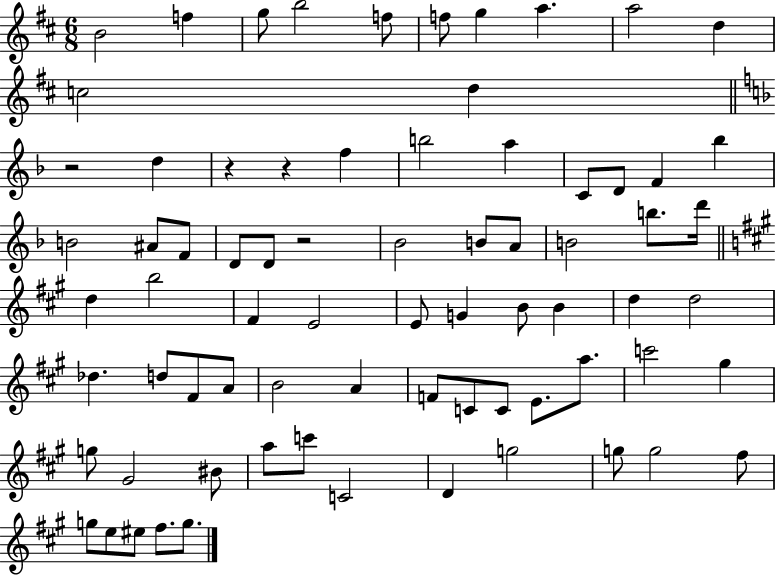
X:1
T:
M:6/8
L:1/8
K:D
B4 =f2 | g b4 =f | =f g2 a3 | a4 d2 |
=c4 d2 ||
K:Dm
z4 d2 | z2 z2 f2 | =b4 a2 | C D F2 b2 |
=B4 ^A F | D D z4 | B4 =B A | =B4 =b3/2 d'/2 ||
K:A
d2 b4 | F2 E4 | E =G2 B B2 | d2 d4 |
_d3 =d F A | B4 A2 | =F =C =C E3/2 a3/2 | =c'4 g2 |
=g ^G4 ^B | a =c' =C4 | D2 =g4 | =g =g4 f |
=g e ^e f3/2 =g3/2 |]